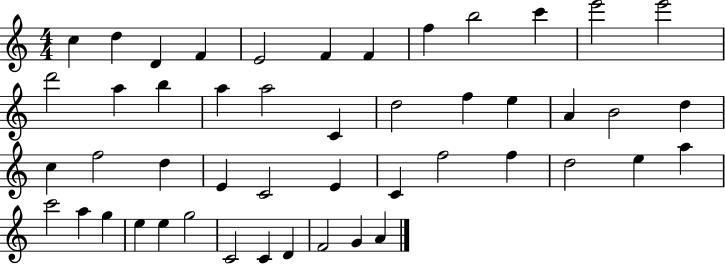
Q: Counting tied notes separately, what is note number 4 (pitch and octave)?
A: F4